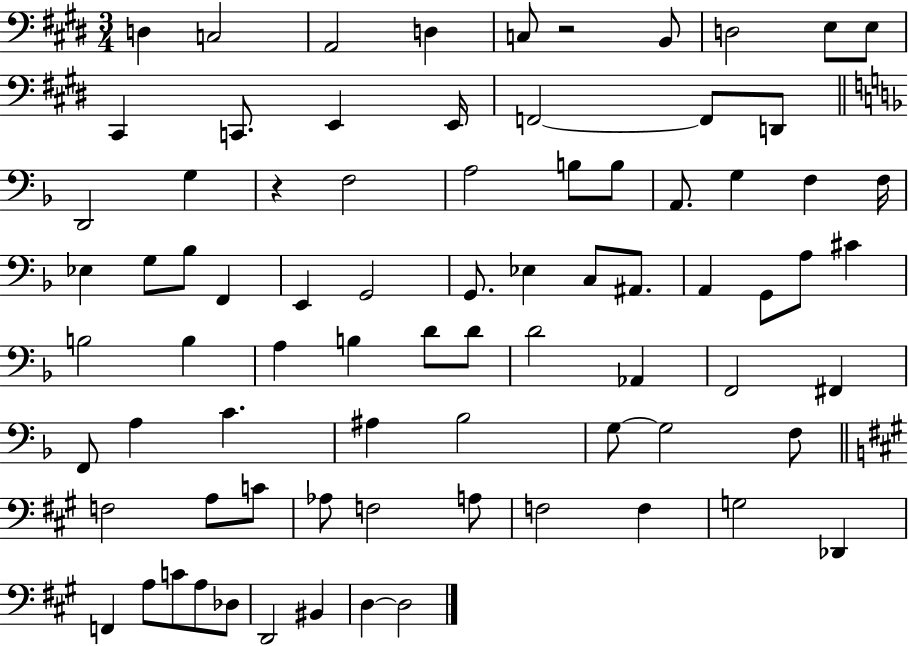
{
  \clef bass
  \numericTimeSignature
  \time 3/4
  \key e \major
  d4 c2 | a,2 d4 | c8 r2 b,8 | d2 e8 e8 | \break cis,4 c,8. e,4 e,16 | f,2~ f,8 d,8 | \bar "||" \break \key d \minor d,2 g4 | r4 f2 | a2 b8 b8 | a,8. g4 f4 f16 | \break ees4 g8 bes8 f,4 | e,4 g,2 | g,8. ees4 c8 ais,8. | a,4 g,8 a8 cis'4 | \break b2 b4 | a4 b4 d'8 d'8 | d'2 aes,4 | f,2 fis,4 | \break f,8 a4 c'4. | ais4 bes2 | g8~ g2 f8 | \bar "||" \break \key a \major f2 a8 c'8 | aes8 f2 a8 | f2 f4 | g2 des,4 | \break f,4 a8 c'8 a8 des8 | d,2 bis,4 | d4~ d2 | \bar "|."
}